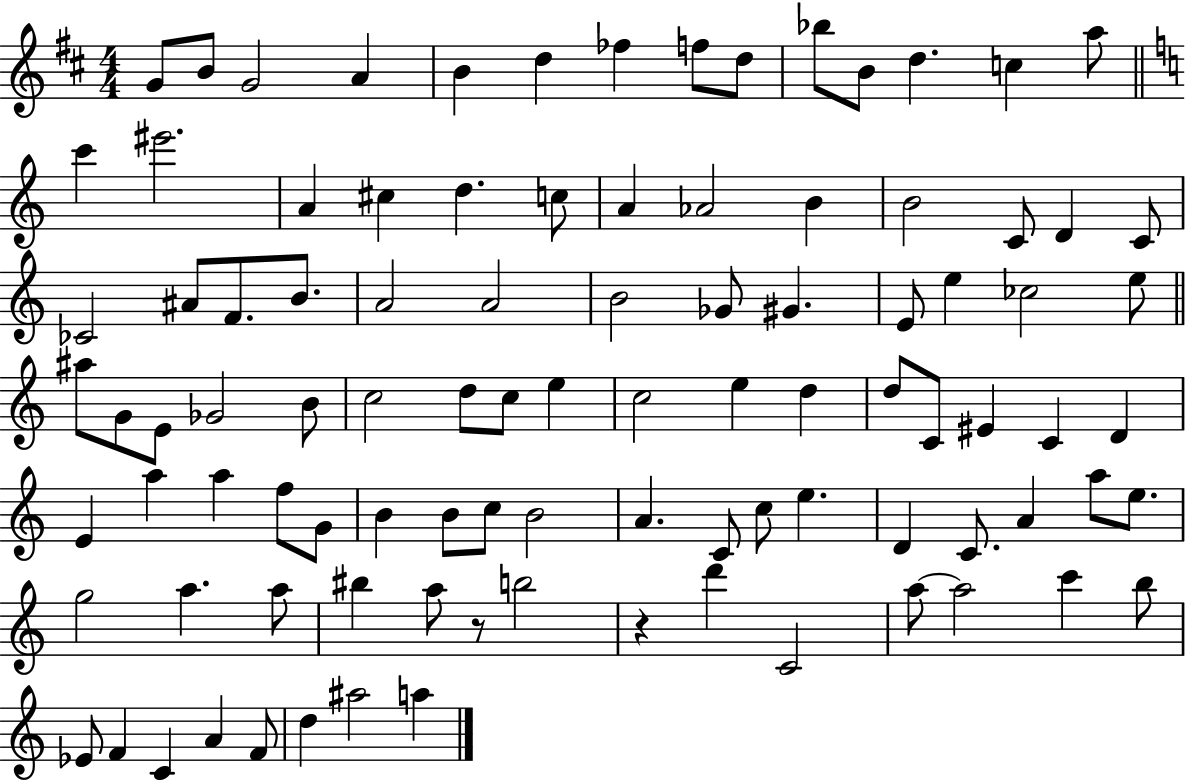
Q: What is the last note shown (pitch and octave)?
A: A5